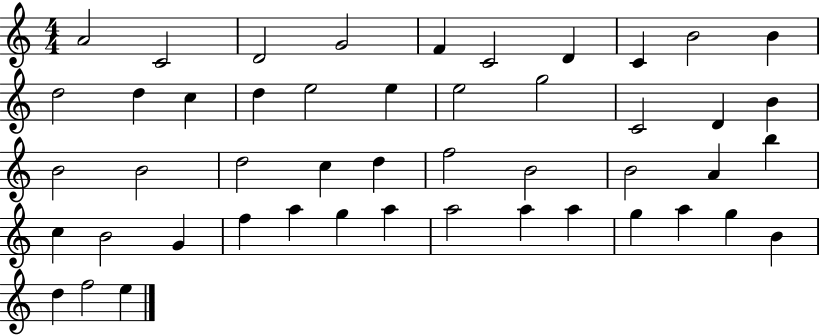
X:1
T:
M:4/4
L:1/8
K:C
A4 C4 | D4 G4 | F2 C4 D2 | C2 B4 B2 |
d4 d2 c2 | d2 e4 e2 | e4 g4 | C4 D2 B2 |
B4 B4 | d4 c2 d2 | f4 B4 | B4 A2 b2 |
c2 B4 G2 | f2 a2 g2 a2 | a4 a2 a2 | g2 a2 g2 B2 |
d2 f4 e2 |]